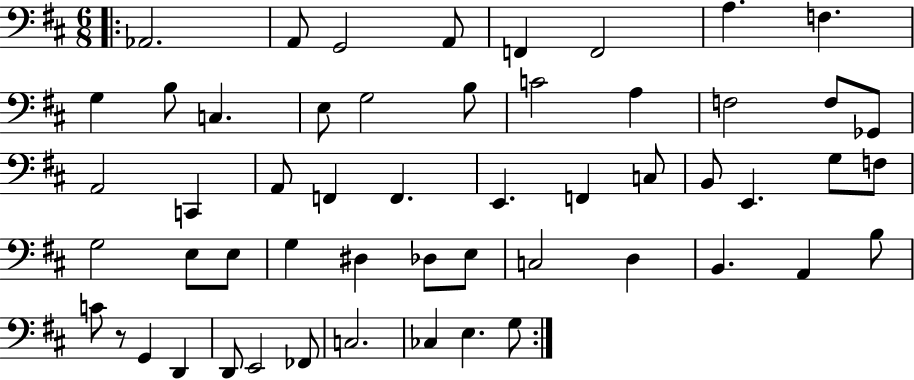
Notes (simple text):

Ab2/h. A2/e G2/h A2/e F2/q F2/h A3/q. F3/q. G3/q B3/e C3/q. E3/e G3/h B3/e C4/h A3/q F3/h F3/e Gb2/e A2/h C2/q A2/e F2/q F2/q. E2/q. F2/q C3/e B2/e E2/q. G3/e F3/e G3/h E3/e E3/e G3/q D#3/q Db3/e E3/e C3/h D3/q B2/q. A2/q B3/e C4/e R/e G2/q D2/q D2/e E2/h Fb2/e C3/h. Cb3/q E3/q. G3/e